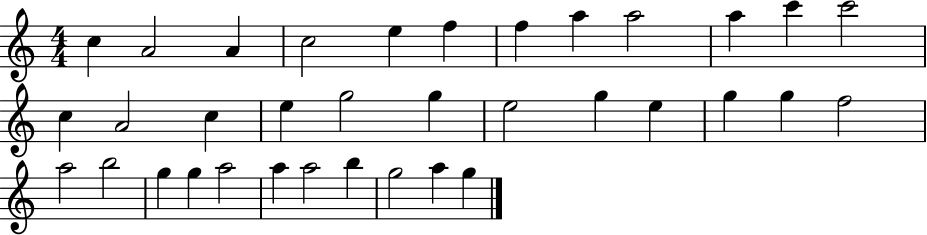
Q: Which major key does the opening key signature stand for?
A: C major